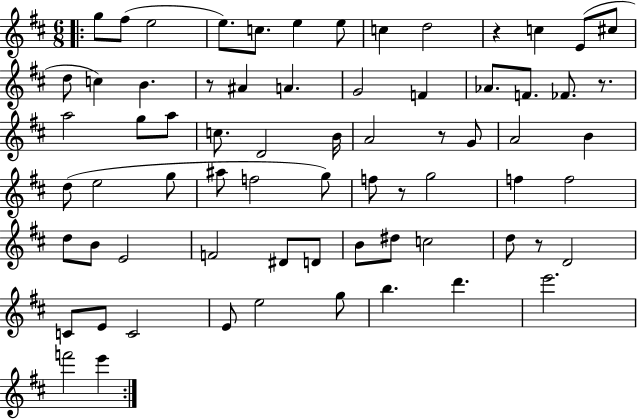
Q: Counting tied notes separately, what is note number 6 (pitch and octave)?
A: E5